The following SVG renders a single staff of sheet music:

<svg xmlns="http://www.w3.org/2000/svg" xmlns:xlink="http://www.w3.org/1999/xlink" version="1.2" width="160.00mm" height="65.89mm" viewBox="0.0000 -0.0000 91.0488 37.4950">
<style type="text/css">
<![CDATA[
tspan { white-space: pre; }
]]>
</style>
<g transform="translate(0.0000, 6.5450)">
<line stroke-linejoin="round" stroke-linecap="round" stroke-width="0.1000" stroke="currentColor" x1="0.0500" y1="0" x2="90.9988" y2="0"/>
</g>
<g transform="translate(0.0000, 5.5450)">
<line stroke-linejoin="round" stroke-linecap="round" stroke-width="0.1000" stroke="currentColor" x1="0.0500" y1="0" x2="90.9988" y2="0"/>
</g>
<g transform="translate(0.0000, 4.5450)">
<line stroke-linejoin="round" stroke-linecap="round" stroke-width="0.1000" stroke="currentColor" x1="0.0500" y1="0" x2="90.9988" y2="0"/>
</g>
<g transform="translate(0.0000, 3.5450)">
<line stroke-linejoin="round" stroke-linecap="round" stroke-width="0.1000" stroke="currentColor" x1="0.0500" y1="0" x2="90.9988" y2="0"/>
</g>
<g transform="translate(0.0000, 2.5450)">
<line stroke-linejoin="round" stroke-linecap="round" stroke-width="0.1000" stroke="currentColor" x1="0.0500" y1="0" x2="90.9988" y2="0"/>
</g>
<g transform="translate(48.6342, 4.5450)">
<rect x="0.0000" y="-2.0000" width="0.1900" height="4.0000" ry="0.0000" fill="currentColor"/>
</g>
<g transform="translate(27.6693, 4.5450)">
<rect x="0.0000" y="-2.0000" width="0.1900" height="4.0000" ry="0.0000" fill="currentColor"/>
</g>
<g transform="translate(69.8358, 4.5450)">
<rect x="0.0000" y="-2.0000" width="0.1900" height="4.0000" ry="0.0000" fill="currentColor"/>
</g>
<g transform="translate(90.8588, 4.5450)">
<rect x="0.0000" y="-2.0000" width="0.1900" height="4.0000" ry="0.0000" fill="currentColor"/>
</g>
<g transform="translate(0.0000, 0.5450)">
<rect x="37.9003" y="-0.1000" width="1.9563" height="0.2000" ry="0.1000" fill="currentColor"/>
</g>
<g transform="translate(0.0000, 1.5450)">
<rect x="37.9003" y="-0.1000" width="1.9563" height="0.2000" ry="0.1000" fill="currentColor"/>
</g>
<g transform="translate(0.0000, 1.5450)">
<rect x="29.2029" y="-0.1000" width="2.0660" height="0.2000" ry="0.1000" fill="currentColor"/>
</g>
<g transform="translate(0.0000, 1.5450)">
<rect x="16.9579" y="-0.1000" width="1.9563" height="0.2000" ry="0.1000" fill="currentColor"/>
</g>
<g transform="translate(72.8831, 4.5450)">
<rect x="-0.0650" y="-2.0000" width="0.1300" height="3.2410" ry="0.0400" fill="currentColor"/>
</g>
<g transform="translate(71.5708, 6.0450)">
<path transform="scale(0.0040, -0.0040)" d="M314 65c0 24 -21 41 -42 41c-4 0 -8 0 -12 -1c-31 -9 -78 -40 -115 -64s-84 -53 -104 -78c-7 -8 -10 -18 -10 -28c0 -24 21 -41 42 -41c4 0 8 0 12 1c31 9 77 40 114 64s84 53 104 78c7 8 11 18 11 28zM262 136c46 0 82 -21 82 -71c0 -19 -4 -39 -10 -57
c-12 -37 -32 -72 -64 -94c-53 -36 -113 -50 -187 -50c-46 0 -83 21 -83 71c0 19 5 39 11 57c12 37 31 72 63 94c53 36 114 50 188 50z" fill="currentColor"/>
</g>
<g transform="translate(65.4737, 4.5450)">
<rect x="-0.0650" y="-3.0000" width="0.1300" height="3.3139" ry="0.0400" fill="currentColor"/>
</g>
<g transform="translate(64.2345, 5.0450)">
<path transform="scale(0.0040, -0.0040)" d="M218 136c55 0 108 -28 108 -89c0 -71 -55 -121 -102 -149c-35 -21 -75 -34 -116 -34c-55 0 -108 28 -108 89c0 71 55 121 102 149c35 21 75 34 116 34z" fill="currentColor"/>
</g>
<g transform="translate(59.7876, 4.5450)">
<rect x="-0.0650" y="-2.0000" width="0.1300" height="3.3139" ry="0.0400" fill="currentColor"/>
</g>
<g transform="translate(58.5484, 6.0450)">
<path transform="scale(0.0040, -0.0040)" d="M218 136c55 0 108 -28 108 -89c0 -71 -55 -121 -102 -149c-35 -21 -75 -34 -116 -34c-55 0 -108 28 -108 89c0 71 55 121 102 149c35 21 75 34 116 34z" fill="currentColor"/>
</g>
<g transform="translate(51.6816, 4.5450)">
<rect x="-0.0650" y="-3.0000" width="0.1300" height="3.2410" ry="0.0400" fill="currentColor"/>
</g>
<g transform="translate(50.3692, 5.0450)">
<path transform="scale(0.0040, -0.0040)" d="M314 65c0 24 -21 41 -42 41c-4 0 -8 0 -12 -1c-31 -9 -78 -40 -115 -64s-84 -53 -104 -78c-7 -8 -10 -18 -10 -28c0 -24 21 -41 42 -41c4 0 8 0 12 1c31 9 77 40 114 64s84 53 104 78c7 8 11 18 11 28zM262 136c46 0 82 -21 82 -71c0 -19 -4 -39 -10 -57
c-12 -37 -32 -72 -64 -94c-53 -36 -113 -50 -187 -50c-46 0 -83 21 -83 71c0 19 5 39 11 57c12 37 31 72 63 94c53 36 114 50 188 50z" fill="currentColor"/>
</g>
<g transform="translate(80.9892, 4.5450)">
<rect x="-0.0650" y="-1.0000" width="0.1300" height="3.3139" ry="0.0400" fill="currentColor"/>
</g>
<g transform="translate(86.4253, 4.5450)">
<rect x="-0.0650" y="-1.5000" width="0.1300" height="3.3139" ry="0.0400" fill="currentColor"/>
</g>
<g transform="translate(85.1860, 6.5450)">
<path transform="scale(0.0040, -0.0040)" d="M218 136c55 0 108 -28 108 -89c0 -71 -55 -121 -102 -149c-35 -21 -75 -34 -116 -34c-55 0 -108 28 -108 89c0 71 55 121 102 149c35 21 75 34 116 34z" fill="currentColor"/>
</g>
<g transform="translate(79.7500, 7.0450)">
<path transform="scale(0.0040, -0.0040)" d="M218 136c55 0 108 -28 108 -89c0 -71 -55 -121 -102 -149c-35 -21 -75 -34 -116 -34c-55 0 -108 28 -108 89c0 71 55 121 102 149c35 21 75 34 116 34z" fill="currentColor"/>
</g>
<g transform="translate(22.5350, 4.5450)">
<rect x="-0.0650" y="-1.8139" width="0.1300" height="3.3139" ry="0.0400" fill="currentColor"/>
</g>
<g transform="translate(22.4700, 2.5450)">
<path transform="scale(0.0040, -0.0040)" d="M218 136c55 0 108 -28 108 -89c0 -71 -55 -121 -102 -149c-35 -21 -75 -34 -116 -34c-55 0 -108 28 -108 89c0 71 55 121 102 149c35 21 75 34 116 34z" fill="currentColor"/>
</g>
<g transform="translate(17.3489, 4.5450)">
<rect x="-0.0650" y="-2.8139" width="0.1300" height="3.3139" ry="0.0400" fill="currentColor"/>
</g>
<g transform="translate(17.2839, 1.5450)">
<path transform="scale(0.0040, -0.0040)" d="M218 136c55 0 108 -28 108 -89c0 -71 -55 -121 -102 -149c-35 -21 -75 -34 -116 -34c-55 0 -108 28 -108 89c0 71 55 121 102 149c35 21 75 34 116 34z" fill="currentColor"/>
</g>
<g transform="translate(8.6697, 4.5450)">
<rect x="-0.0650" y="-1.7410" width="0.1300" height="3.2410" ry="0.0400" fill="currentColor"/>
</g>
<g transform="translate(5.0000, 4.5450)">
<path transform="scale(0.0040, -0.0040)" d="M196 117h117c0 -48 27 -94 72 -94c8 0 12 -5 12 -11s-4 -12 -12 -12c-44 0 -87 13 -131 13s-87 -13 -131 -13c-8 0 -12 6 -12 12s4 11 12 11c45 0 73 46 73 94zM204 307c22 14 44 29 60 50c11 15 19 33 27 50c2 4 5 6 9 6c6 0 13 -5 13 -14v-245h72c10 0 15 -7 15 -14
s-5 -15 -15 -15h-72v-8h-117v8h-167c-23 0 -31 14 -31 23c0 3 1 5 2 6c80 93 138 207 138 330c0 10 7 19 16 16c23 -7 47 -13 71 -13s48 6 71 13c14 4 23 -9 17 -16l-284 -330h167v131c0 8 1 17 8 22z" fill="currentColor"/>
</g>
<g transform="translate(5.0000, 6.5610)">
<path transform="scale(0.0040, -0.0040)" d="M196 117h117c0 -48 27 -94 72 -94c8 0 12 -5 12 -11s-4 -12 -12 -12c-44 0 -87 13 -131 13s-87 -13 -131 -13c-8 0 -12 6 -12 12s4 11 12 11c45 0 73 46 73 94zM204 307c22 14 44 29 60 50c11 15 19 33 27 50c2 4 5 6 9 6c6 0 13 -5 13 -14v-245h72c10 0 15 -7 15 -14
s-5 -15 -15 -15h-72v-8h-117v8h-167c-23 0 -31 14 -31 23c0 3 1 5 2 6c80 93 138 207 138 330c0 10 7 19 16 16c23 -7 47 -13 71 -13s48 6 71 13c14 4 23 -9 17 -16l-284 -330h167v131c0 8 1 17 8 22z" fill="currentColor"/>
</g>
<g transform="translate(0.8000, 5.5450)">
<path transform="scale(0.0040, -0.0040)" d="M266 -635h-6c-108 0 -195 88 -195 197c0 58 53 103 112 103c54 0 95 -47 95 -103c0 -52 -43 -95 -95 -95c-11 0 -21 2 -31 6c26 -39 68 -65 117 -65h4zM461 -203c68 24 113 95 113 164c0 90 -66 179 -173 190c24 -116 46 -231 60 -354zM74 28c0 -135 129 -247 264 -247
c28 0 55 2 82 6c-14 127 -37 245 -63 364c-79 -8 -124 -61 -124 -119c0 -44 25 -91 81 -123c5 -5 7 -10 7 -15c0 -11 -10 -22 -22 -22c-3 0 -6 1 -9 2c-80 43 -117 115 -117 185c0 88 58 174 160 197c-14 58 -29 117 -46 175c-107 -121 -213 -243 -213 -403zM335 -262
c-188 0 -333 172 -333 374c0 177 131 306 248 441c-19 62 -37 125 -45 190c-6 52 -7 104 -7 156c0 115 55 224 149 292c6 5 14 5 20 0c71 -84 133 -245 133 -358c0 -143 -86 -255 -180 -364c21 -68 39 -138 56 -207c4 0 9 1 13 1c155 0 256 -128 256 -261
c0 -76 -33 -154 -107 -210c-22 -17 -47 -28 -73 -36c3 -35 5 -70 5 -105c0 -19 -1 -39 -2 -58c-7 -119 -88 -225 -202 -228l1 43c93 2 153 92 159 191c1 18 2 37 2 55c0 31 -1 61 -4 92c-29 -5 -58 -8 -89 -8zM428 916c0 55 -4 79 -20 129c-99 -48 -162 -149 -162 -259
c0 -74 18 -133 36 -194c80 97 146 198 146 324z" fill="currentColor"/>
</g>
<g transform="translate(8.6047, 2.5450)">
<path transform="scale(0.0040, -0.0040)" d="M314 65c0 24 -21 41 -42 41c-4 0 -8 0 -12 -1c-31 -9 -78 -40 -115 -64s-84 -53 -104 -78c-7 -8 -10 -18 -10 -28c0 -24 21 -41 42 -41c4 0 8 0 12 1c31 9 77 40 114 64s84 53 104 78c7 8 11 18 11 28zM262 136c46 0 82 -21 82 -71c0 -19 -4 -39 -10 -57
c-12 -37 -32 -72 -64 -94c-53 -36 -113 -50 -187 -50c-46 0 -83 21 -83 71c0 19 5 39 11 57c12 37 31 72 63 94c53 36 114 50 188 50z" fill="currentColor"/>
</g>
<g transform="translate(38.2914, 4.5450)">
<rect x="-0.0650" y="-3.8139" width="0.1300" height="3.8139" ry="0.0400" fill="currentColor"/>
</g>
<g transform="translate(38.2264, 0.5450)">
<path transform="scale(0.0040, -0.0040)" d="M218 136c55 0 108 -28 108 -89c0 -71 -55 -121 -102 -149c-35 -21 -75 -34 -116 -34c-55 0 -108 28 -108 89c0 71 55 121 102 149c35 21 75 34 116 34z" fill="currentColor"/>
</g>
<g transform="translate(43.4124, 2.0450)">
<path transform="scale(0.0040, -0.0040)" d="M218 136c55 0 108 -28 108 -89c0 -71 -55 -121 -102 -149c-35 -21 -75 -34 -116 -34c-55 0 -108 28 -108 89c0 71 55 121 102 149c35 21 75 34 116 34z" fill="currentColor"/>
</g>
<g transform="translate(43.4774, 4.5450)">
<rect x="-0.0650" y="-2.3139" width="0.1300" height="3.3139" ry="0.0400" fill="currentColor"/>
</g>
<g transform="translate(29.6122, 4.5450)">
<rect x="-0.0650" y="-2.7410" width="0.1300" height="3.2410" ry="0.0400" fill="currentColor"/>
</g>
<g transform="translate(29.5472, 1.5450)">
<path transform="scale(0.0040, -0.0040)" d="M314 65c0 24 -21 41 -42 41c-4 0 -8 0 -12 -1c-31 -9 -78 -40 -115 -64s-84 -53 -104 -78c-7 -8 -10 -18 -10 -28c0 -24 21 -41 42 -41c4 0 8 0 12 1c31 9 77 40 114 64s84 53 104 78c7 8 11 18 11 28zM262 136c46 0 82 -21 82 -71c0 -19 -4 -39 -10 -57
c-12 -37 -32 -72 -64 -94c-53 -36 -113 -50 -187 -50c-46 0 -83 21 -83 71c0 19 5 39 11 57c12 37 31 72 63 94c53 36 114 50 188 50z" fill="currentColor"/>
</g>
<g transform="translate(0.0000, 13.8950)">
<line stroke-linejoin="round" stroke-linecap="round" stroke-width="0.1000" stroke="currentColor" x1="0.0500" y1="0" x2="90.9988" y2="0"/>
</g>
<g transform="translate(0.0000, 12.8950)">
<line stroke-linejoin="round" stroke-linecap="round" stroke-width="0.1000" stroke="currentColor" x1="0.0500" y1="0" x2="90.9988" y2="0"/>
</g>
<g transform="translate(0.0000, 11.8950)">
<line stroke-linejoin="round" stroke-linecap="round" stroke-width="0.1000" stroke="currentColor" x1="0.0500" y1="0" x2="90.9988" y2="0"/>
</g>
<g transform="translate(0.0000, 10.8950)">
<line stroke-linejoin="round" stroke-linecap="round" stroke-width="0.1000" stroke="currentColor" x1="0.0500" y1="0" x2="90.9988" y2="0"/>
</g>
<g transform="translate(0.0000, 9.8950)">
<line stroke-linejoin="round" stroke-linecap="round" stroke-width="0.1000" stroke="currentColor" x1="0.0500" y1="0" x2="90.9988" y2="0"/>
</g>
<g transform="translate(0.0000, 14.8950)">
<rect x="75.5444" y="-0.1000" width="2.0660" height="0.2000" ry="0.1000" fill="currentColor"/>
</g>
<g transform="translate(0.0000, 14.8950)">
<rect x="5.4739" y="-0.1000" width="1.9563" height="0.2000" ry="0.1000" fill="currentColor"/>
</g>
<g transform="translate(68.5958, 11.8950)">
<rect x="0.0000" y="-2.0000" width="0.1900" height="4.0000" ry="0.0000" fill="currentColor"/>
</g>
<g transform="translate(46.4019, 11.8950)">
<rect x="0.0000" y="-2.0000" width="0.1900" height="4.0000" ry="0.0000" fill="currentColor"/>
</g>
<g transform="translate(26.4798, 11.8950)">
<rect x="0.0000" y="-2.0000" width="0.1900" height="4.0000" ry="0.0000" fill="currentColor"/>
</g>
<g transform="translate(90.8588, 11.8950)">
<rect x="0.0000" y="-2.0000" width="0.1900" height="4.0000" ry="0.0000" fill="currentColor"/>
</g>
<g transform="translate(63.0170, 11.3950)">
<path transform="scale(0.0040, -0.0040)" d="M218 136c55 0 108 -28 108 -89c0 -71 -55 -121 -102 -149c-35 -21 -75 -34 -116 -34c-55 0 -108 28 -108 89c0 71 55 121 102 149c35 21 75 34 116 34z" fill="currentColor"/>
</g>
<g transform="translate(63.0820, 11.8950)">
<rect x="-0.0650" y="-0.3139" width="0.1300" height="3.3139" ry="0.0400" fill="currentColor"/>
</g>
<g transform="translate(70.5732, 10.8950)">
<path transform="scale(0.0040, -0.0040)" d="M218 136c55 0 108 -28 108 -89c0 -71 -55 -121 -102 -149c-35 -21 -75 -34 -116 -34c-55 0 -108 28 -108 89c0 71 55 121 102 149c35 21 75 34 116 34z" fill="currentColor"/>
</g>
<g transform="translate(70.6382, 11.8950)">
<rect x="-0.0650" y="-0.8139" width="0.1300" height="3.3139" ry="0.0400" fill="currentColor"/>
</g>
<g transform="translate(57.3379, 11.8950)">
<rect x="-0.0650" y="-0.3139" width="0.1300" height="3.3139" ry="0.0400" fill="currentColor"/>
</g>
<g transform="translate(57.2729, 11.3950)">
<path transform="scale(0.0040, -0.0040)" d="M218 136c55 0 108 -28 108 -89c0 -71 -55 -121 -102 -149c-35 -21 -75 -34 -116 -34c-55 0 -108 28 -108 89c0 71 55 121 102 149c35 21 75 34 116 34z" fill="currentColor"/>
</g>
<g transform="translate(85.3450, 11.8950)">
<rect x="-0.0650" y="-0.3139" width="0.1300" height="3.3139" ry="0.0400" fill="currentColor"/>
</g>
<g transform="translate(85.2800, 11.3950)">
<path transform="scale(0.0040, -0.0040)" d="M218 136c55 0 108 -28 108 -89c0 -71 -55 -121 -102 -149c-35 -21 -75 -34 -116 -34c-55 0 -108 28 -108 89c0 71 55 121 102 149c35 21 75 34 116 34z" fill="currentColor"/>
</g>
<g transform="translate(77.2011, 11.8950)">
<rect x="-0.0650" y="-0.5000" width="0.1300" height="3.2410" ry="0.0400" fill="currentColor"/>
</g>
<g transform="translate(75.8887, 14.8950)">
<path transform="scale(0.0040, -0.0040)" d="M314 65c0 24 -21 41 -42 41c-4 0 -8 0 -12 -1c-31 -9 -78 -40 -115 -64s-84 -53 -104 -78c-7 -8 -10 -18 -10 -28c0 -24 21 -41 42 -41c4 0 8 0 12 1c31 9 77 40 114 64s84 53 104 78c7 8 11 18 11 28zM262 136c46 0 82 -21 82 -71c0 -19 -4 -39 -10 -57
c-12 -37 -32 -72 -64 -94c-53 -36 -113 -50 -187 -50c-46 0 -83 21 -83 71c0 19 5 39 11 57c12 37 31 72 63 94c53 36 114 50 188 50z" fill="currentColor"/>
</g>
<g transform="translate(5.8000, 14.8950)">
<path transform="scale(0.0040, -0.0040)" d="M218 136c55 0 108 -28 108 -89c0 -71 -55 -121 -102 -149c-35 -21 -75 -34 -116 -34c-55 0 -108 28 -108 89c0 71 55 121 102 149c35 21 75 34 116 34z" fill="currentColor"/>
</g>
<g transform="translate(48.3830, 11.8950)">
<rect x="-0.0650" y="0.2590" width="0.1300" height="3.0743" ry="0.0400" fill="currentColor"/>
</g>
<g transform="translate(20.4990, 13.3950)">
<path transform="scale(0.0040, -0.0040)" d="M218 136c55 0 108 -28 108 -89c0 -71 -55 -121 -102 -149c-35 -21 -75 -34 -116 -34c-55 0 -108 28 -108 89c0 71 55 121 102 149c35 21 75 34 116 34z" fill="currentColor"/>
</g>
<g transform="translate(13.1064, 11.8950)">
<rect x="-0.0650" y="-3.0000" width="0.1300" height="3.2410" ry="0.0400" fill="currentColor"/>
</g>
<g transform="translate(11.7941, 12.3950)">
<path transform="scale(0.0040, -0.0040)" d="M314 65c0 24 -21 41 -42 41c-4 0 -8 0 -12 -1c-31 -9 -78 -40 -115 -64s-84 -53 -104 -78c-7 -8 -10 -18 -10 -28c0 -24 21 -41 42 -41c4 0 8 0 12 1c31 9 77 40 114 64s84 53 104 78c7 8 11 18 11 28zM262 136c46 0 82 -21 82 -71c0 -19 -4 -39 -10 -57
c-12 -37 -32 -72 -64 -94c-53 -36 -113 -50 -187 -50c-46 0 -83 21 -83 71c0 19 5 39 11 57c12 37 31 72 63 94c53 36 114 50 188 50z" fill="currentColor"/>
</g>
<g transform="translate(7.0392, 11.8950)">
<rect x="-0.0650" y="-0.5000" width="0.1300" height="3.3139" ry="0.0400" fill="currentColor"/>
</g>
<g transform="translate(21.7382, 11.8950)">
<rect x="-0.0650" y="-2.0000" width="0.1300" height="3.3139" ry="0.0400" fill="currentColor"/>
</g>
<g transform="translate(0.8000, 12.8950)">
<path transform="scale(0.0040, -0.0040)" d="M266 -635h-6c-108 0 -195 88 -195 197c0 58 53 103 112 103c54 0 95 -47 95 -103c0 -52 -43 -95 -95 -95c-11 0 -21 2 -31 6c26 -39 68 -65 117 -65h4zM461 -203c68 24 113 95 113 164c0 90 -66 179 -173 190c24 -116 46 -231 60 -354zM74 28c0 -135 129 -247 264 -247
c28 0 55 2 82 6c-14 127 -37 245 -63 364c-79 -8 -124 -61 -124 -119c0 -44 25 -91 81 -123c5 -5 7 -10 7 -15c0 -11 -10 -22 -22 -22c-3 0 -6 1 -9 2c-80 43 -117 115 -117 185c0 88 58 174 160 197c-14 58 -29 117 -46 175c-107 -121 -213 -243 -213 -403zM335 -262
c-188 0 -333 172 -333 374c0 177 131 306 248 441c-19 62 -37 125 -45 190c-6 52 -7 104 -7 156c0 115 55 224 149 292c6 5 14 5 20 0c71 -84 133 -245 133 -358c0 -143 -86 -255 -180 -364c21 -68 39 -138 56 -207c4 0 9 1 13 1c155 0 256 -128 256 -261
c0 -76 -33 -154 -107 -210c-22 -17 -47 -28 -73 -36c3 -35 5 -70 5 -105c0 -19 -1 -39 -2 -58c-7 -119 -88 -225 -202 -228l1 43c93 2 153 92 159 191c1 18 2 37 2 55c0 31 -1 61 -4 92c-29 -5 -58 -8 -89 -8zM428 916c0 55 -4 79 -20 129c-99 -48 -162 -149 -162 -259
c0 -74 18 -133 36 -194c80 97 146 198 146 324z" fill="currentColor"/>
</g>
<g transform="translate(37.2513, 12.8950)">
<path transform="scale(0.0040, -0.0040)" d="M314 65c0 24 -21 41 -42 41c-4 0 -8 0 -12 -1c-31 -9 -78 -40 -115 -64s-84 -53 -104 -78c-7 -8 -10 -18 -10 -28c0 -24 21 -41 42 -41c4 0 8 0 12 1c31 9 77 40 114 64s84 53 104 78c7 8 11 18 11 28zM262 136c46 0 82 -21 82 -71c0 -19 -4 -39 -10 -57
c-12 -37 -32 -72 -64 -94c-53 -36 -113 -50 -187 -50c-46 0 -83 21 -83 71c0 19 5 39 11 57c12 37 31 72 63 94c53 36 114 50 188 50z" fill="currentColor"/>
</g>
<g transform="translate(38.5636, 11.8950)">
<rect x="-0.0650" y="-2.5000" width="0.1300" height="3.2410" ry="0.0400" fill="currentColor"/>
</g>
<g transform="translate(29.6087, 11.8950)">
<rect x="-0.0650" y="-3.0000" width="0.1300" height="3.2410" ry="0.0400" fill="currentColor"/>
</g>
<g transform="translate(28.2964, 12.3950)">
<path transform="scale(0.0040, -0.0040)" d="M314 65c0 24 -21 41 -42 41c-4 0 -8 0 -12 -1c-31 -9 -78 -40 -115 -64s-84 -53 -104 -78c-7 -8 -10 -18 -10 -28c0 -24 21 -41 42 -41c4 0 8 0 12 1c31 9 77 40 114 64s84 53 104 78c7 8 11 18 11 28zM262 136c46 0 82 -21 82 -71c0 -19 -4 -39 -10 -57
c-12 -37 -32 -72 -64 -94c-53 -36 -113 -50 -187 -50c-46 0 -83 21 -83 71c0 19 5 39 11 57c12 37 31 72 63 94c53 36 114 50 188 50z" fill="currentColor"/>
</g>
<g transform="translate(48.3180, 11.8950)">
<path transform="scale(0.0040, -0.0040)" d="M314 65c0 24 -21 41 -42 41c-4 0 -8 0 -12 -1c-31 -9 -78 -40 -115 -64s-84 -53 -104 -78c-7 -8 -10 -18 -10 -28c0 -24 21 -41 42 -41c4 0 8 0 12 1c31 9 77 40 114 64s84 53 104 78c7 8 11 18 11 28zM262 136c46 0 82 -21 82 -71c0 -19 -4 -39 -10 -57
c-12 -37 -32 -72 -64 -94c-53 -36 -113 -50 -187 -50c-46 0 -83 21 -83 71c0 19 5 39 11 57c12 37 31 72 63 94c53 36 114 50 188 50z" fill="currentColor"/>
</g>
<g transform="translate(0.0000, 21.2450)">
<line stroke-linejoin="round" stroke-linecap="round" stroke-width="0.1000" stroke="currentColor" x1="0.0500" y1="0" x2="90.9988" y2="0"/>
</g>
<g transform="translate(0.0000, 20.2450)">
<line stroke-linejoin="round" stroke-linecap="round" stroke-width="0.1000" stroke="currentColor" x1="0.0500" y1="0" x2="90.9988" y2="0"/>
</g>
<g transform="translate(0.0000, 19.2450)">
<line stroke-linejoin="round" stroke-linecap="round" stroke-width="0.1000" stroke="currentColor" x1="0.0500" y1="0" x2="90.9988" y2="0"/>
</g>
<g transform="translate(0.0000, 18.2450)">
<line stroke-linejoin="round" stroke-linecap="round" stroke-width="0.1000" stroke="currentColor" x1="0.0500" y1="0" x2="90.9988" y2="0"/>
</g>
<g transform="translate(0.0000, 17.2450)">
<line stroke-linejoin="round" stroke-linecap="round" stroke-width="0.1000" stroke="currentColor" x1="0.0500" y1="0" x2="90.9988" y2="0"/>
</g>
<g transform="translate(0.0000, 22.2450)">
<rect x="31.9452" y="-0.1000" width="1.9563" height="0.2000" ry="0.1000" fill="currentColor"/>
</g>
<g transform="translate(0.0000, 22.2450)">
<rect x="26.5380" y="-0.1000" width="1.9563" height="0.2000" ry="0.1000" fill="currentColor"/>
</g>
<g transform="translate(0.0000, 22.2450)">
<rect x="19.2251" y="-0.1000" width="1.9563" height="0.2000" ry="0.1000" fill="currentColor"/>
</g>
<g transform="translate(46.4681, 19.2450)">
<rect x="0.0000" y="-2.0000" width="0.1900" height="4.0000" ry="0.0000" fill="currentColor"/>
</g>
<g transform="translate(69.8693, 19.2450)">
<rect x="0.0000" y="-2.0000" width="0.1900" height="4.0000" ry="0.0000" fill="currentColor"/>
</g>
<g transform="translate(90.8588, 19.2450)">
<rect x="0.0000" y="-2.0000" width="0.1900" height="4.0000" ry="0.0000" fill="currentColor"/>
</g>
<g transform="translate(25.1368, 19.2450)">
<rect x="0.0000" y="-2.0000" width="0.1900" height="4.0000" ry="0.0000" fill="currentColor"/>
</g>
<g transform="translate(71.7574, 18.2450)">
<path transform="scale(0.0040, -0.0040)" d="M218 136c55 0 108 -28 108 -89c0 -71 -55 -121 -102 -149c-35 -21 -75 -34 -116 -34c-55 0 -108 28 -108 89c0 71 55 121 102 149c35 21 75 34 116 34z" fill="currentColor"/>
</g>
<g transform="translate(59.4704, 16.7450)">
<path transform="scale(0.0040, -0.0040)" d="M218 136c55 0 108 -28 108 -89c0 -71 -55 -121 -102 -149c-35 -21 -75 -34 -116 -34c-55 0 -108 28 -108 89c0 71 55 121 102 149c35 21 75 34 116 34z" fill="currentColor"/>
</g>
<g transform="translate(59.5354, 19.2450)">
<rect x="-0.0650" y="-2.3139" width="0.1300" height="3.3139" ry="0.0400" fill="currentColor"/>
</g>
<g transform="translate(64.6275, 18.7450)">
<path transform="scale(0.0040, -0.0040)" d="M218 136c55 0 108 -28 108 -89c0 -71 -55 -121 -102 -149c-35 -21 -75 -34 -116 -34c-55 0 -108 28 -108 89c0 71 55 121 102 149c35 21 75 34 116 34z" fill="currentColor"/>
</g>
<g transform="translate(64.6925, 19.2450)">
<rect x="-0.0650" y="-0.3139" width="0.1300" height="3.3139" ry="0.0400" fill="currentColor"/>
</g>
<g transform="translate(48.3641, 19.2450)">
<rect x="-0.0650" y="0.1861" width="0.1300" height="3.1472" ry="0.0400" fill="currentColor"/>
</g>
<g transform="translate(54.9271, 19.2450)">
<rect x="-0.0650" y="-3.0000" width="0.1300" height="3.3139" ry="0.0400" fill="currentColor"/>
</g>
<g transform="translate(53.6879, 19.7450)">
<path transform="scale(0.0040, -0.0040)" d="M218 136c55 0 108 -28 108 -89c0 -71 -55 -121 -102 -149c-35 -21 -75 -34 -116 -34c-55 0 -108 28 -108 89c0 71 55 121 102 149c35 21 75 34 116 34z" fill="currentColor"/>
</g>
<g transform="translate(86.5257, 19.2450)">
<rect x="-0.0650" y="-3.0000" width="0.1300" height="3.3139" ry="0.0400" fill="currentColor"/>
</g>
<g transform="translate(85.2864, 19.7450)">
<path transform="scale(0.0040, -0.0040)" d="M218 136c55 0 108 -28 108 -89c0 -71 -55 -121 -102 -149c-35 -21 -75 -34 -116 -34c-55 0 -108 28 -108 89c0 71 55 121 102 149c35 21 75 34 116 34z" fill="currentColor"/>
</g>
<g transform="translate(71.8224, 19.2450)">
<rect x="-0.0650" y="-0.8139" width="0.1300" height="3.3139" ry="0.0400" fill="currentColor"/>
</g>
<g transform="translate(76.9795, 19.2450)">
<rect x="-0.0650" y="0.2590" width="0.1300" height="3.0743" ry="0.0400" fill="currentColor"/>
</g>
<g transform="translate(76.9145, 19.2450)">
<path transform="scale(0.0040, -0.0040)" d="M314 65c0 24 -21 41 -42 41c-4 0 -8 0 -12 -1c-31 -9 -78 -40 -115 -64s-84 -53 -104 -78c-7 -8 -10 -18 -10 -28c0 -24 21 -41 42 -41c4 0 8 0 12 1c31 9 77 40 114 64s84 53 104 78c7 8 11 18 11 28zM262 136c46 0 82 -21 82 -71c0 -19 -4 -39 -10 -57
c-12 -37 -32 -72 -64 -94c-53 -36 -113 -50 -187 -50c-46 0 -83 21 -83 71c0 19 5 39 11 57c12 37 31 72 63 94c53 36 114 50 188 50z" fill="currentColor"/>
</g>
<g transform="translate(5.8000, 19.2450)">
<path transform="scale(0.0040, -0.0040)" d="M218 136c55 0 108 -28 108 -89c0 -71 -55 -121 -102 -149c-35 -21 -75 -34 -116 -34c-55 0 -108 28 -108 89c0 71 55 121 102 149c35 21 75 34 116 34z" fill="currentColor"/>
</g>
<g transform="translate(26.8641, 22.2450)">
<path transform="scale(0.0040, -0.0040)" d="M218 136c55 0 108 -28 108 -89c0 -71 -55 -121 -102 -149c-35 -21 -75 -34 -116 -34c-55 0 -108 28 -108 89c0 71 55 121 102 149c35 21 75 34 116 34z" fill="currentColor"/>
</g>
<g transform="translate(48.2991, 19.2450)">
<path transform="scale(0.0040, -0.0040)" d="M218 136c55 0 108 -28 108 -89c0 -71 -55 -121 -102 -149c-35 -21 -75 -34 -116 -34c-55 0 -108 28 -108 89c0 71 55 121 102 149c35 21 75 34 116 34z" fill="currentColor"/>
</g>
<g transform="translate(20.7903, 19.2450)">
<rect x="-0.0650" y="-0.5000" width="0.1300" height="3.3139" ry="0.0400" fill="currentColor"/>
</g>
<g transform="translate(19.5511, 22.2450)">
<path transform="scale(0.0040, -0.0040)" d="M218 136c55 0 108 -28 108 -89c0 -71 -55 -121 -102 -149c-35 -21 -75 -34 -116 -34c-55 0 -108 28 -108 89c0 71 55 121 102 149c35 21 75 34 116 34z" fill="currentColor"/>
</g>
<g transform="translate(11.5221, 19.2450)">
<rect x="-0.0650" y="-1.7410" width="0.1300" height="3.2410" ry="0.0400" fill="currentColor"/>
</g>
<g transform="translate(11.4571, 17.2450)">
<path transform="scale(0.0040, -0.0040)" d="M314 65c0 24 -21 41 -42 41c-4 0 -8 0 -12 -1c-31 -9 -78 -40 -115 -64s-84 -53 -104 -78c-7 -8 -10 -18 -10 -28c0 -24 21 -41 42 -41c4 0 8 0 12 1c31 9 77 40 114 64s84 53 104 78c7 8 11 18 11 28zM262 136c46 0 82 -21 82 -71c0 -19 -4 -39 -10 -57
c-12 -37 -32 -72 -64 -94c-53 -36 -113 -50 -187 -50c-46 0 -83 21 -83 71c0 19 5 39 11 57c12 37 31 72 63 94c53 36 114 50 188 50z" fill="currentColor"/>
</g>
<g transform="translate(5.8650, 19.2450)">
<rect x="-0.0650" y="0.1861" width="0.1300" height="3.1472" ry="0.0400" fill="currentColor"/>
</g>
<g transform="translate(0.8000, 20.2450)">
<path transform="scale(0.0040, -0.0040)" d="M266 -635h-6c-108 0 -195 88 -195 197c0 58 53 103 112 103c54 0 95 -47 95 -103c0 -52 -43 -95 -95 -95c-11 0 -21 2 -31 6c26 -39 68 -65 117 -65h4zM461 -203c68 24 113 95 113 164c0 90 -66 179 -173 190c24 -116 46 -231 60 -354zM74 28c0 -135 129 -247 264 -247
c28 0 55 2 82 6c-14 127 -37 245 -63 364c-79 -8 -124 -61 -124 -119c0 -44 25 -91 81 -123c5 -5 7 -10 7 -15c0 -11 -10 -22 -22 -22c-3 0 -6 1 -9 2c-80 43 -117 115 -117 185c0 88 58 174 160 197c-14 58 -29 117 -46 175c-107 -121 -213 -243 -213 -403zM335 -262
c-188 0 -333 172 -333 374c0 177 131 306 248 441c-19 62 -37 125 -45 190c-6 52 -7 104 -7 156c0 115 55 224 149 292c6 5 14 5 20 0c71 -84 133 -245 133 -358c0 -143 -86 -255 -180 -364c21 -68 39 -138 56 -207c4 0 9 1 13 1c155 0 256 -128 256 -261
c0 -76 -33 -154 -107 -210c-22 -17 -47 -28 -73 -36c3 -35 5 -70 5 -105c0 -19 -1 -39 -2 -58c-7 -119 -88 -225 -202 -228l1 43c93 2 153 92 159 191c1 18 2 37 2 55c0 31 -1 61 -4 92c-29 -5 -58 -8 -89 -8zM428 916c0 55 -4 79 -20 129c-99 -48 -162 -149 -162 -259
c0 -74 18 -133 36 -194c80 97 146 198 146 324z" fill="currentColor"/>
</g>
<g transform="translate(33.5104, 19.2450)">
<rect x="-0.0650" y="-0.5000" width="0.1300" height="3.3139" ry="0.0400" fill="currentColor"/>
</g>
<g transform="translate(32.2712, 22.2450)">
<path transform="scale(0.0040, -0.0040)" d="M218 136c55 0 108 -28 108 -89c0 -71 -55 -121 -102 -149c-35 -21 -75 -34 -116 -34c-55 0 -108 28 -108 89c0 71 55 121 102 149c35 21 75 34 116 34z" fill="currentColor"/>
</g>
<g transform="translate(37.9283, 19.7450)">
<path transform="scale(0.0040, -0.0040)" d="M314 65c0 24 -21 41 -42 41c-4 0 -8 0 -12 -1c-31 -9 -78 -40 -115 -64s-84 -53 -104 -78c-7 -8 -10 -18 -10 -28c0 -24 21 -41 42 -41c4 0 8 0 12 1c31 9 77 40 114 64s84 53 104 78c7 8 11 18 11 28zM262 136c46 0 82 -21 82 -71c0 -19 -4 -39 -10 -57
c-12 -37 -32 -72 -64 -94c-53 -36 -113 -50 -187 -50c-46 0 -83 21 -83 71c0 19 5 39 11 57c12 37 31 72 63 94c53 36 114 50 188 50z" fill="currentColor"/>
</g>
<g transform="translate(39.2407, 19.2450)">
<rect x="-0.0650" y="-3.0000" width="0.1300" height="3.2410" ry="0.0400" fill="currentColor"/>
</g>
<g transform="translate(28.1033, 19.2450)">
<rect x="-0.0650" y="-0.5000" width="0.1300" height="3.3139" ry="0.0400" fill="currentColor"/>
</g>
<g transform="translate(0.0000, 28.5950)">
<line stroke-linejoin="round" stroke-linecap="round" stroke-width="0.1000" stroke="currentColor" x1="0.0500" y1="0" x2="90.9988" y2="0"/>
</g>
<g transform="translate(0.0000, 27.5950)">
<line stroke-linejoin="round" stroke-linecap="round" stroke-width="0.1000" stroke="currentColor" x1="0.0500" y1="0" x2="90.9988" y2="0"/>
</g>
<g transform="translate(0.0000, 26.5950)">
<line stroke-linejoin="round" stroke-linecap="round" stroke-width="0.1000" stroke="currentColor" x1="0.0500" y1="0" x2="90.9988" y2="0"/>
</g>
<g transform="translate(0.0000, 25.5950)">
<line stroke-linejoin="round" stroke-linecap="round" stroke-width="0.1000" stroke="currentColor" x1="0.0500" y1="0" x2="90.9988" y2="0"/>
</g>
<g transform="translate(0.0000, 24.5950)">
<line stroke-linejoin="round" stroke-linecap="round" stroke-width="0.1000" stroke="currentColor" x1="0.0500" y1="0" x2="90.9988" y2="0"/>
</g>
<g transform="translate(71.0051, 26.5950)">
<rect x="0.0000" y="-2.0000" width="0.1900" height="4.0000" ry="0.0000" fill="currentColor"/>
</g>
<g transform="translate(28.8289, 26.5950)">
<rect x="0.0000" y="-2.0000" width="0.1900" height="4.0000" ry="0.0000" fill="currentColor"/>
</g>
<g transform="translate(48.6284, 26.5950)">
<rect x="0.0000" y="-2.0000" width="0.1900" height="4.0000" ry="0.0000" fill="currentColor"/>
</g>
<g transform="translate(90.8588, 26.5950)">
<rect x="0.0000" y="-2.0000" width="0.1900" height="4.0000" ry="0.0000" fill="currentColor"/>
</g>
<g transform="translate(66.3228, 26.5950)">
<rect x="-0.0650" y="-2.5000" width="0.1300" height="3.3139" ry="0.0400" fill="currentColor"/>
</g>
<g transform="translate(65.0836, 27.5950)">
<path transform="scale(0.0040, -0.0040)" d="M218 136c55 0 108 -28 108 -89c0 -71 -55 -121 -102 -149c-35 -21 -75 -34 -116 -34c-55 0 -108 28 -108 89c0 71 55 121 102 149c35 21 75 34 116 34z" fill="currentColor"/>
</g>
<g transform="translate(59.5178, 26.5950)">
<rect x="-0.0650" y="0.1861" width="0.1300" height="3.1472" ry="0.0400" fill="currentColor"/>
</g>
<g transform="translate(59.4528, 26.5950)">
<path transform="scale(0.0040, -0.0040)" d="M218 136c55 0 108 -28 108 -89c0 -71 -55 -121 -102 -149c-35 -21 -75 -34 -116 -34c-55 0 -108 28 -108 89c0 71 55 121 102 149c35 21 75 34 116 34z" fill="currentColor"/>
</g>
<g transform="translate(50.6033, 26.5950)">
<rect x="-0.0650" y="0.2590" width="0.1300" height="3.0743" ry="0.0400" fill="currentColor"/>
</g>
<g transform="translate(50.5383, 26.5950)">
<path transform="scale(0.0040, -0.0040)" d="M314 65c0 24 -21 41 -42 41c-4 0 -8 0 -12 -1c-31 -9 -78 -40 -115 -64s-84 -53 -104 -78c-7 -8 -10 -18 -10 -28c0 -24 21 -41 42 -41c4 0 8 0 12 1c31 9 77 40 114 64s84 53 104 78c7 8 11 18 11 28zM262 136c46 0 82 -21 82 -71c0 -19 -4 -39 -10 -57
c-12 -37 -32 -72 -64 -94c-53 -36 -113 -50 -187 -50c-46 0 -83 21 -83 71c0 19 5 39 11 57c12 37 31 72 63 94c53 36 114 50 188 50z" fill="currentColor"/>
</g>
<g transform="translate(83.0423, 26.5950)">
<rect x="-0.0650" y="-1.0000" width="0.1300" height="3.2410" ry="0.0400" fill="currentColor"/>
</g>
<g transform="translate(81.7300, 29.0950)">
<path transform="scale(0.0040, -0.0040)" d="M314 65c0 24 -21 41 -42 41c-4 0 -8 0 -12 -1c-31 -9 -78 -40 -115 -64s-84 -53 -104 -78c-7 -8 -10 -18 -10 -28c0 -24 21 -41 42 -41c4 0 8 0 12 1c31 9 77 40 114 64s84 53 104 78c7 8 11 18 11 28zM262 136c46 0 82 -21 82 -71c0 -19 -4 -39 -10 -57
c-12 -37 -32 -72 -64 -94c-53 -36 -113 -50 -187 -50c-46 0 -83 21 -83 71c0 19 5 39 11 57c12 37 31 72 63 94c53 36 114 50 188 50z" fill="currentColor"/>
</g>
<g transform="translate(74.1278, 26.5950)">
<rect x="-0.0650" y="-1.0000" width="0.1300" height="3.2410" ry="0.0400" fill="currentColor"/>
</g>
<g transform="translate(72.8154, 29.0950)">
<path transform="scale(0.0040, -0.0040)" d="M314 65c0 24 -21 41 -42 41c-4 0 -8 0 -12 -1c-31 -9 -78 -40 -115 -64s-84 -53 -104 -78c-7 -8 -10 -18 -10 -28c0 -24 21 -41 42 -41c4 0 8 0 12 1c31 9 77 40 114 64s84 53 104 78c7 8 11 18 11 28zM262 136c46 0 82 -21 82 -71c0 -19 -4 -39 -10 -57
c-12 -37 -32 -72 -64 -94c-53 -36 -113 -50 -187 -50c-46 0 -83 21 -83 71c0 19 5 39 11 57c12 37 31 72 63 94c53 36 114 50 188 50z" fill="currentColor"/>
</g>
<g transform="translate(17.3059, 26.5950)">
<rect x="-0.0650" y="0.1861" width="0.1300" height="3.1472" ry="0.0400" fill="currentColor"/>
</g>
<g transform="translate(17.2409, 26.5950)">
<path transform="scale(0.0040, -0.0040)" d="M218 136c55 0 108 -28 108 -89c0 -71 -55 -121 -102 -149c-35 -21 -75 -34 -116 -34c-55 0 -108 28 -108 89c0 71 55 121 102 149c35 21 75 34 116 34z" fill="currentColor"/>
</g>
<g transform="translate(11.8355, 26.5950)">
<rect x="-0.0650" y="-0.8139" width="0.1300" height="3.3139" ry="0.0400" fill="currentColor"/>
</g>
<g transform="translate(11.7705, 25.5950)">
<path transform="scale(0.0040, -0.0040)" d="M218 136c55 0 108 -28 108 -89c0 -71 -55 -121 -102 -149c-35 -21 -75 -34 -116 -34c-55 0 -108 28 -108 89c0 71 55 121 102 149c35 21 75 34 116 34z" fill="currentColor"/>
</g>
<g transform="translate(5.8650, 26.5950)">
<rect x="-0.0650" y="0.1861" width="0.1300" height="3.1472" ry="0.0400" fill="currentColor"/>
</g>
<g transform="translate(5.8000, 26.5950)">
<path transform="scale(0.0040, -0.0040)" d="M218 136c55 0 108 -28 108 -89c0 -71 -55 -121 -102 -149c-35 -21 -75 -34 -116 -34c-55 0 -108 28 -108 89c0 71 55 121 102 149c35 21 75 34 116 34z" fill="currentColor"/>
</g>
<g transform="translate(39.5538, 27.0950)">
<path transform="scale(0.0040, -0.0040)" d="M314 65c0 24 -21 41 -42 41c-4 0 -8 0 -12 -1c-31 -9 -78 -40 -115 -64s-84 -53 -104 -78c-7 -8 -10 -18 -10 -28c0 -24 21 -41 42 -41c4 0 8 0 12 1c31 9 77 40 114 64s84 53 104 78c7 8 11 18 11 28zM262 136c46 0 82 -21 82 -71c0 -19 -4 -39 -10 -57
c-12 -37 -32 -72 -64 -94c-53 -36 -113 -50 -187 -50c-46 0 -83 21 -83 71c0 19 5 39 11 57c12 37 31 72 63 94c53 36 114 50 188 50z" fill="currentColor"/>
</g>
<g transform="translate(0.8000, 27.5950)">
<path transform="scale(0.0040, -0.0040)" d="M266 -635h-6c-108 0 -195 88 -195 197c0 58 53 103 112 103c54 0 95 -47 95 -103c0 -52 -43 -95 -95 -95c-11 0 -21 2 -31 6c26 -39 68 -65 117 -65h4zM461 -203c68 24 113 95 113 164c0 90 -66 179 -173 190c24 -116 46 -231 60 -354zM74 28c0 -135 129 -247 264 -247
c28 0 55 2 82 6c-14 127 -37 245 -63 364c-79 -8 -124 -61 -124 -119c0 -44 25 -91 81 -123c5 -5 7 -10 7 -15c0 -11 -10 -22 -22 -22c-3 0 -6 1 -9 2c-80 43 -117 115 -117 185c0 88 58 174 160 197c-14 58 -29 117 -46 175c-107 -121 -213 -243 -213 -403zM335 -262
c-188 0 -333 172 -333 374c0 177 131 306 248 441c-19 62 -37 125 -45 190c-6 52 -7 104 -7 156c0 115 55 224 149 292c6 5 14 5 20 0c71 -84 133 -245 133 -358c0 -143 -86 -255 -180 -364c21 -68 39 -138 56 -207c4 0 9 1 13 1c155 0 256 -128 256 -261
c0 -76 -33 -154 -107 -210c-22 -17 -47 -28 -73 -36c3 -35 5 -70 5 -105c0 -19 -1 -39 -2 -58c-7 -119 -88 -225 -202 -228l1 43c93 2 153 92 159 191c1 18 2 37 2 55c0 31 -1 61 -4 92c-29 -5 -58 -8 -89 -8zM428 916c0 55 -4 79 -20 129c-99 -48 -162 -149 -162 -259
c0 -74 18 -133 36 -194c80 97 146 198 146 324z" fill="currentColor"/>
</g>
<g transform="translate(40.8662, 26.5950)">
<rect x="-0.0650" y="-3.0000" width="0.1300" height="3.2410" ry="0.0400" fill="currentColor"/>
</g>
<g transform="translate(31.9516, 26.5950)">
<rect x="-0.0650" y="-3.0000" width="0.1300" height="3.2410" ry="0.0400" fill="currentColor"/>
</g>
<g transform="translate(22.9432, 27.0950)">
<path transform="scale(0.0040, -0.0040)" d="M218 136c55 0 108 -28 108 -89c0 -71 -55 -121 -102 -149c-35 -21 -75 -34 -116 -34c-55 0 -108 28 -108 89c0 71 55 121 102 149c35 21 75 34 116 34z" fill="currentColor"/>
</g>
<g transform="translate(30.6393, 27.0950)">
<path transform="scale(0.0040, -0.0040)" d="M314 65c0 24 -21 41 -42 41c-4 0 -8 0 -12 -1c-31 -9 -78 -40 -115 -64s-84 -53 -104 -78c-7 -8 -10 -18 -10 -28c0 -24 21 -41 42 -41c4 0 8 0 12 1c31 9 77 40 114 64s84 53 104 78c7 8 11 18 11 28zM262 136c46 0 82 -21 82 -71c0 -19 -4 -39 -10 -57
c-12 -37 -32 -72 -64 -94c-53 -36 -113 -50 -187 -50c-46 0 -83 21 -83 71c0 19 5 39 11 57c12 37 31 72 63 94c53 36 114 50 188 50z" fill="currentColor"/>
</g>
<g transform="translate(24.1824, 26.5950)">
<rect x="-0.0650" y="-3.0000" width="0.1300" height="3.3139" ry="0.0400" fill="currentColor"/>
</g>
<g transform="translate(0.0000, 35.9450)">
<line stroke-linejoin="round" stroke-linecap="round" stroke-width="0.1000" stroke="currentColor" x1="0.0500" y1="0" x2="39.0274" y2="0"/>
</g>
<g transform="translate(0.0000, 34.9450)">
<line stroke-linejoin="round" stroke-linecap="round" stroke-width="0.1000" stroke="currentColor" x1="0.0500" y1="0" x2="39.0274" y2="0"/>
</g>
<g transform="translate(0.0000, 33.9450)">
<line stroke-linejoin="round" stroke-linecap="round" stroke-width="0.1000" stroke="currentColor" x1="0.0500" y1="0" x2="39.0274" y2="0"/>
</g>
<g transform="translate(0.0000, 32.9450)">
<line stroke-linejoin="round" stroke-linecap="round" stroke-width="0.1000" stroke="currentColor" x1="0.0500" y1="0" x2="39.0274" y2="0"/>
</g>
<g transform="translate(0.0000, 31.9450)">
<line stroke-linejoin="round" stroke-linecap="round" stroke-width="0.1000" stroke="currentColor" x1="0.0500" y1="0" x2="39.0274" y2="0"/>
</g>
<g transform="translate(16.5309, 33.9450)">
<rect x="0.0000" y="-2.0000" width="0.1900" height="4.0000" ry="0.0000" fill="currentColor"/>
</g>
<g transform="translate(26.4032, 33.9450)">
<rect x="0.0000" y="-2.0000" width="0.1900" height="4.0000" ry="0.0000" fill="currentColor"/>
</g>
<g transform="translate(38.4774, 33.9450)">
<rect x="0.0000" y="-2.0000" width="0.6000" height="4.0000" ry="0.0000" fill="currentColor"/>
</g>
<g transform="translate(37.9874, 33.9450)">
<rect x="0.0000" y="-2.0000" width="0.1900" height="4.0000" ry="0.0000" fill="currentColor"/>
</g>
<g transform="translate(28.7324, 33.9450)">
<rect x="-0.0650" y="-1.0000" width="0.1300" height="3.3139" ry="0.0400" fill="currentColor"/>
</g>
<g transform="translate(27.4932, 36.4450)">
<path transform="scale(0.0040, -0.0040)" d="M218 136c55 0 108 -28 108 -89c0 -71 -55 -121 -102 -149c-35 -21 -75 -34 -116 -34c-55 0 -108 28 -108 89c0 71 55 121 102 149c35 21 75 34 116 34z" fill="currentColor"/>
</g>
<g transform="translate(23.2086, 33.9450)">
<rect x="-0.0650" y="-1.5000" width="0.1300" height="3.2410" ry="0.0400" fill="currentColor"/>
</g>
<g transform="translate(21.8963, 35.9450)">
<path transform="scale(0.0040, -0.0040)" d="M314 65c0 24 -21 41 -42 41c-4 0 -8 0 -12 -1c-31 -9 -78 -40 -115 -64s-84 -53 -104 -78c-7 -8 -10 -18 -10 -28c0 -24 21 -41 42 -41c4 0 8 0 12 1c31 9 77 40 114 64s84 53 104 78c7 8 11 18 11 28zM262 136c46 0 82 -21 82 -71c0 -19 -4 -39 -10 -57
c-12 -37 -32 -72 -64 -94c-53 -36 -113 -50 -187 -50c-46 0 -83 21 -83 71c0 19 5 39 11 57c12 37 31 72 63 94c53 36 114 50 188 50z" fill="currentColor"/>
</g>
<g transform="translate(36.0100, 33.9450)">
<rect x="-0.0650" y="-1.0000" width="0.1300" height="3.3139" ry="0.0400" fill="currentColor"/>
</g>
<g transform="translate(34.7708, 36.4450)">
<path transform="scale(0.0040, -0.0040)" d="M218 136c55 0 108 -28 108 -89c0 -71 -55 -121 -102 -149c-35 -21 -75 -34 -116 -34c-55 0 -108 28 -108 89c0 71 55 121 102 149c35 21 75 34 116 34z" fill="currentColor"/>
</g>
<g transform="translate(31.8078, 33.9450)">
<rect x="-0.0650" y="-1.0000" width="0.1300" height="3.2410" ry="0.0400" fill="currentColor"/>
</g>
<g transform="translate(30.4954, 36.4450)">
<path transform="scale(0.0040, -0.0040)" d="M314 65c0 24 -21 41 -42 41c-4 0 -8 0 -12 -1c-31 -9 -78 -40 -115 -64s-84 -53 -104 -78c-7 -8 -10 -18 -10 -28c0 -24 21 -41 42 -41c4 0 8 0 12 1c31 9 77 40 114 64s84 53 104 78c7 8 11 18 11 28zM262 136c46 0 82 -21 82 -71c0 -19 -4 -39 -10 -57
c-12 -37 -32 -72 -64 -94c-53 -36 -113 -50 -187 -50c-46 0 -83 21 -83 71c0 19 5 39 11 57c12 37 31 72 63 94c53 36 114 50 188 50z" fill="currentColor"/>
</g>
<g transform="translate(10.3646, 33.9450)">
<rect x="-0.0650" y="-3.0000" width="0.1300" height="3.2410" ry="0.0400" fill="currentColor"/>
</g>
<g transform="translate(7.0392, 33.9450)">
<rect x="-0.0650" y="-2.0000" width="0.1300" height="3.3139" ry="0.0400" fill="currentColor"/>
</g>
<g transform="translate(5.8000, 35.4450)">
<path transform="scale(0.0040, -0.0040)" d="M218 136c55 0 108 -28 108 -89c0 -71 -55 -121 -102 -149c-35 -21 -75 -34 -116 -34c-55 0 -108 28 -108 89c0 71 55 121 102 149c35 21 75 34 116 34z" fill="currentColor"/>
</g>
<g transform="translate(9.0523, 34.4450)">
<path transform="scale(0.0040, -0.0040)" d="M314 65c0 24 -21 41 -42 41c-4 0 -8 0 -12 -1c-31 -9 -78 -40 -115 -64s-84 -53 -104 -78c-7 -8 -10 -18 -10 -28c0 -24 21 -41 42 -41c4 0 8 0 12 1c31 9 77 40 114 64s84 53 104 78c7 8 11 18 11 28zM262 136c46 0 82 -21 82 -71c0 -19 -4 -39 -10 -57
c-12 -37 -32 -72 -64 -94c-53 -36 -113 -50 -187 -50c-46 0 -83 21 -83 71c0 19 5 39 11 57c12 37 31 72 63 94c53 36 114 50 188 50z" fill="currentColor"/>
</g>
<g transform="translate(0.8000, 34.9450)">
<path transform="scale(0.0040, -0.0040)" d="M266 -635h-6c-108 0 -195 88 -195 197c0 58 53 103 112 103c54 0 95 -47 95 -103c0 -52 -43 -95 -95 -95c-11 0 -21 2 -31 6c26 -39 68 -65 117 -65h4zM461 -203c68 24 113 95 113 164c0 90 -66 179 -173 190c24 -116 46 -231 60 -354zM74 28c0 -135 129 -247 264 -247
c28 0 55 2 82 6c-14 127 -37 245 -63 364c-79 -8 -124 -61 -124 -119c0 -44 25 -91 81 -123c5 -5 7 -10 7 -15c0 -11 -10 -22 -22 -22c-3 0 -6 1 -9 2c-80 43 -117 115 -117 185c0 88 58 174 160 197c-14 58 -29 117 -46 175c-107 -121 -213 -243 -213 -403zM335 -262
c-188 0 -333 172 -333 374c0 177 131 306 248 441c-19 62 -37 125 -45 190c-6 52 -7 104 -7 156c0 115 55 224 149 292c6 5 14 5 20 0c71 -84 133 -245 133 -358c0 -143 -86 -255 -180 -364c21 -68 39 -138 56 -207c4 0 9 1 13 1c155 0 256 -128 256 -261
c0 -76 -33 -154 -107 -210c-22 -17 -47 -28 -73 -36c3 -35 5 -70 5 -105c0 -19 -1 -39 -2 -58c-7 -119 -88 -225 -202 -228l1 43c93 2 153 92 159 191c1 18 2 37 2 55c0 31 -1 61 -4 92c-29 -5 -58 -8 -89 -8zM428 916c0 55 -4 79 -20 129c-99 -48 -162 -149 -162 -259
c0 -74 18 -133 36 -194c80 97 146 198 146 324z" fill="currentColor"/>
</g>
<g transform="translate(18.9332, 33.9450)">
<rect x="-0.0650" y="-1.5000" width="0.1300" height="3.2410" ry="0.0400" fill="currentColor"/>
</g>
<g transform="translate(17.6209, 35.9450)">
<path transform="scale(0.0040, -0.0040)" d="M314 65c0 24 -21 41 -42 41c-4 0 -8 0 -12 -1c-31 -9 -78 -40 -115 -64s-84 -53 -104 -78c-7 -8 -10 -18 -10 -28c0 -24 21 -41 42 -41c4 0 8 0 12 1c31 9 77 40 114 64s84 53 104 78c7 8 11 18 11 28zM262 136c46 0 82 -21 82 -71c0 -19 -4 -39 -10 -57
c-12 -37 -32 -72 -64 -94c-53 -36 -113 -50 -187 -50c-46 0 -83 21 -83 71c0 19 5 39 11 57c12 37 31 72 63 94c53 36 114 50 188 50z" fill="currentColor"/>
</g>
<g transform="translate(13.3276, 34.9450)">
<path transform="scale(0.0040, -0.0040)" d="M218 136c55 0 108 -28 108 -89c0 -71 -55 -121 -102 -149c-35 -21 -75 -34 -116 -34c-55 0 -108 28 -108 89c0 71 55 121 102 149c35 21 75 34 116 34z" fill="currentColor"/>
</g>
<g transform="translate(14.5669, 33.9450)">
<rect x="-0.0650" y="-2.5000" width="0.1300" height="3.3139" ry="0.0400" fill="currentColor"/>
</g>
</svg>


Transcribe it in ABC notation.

X:1
T:
M:4/4
L:1/8
K:C
f4 a2 f2 | a4 c'2 g2 | A4 F2 A2 | F4 D2 E2 |
C2 A4 F2 | A4 G4 | B4 c2 c2 | d2 C4 c2 |
B2 f4 C2 | C2 C2 A4 | B2 A2 g2 c2 | d2 B4 A2 |
B2 d2 B2 A2 | A4 A4 | B4 B2 G2 | D4 D4 |
F2 A4 G2 | E4 E4 | D2 D4 D2 |]